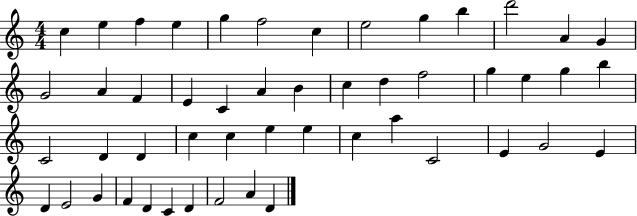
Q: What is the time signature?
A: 4/4